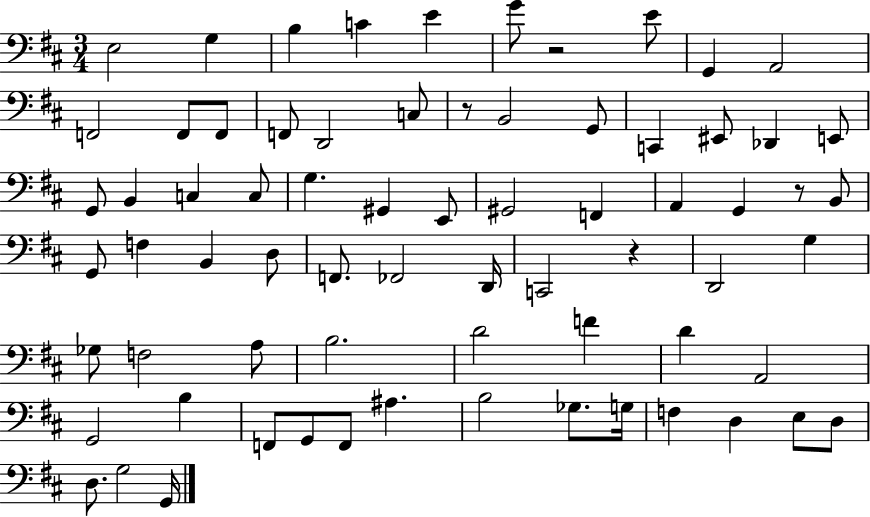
X:1
T:
M:3/4
L:1/8
K:D clef=bass
E,4 G,2 | B,2 =C2 E2 | G z4 E | G,,2 A,,4 |
=F,,4 =F,, =F,, | =F,, D,,4 =C, | z B,,4 G,, | =C,,2 ^E,, _D,,2 =E,, |
G,, B,,2 =C,2 =C, | G,3 ^G,,2 E,, | ^G,,4 =F,,2 | A,,2 G,,2 z B,, |
G,, =F,2 B,,2 D, | =F,,3/2 _F,,4 D,,/2 | =C,,4 z2 | D,,4 G,2 |
_G, =F,4 A, | B,6 | D4 =F2 | D2 A,,4 |
G,,4 B,2 | =F,, G,, =F,, ^A,3 | B,4 _G,3/2 =G,/2 | =F,2 D,2 E, D, |
D,3/2 G,4 G,,/2 |]